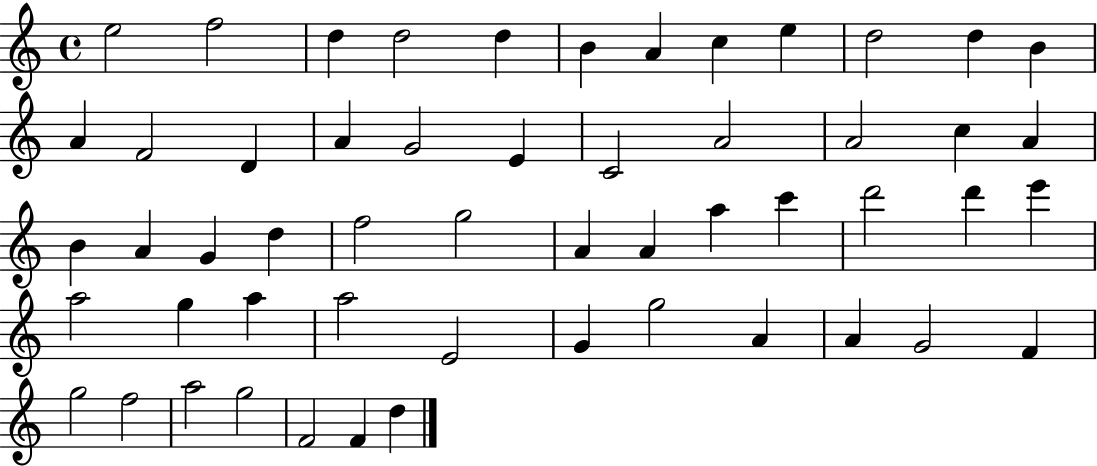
{
  \clef treble
  \time 4/4
  \defaultTimeSignature
  \key c \major
  e''2 f''2 | d''4 d''2 d''4 | b'4 a'4 c''4 e''4 | d''2 d''4 b'4 | \break a'4 f'2 d'4 | a'4 g'2 e'4 | c'2 a'2 | a'2 c''4 a'4 | \break b'4 a'4 g'4 d''4 | f''2 g''2 | a'4 a'4 a''4 c'''4 | d'''2 d'''4 e'''4 | \break a''2 g''4 a''4 | a''2 e'2 | g'4 g''2 a'4 | a'4 g'2 f'4 | \break g''2 f''2 | a''2 g''2 | f'2 f'4 d''4 | \bar "|."
}